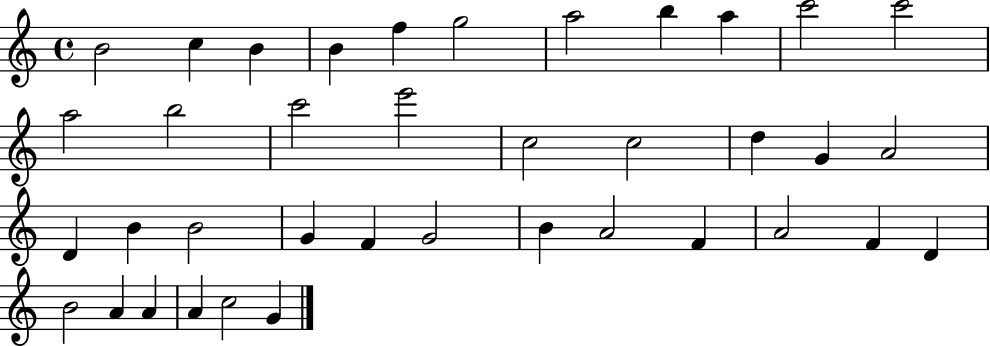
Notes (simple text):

B4/h C5/q B4/q B4/q F5/q G5/h A5/h B5/q A5/q C6/h C6/h A5/h B5/h C6/h E6/h C5/h C5/h D5/q G4/q A4/h D4/q B4/q B4/h G4/q F4/q G4/h B4/q A4/h F4/q A4/h F4/q D4/q B4/h A4/q A4/q A4/q C5/h G4/q